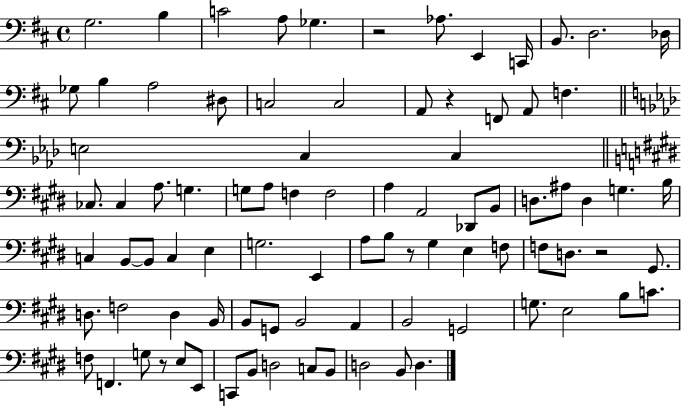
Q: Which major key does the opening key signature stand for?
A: D major